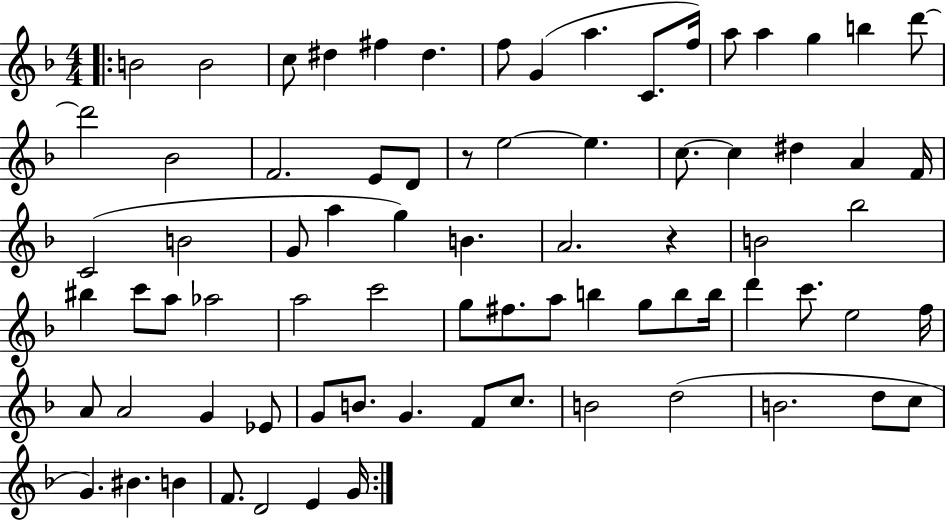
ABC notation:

X:1
T:
M:4/4
L:1/8
K:F
|: =B4 =B4 | c ^d2 ^f2 ^d3 | f (G2 a3 C3/2 f/2) | a a2 g2 =b2 d'- |
d'4 B4 | F6 E D | z e4- e3 | c3/2- c2 ^d2 A2 F/2 |
(C4 =B4 | G a2 g2) =B3 | A6 z2 | =B4 _b4 |
^b2 c' a _a4 | a4 c'4 | g ^f3/2 a =b2 g =b =b/2 | d'2 c'3/2 e4 f/2 |
A A4 G2 _E | G =B3/2 G3 F c3/2 | =B4 (d4 | =B6 d c |
G3) ^B3 =B2 | F3/2 D4 E2 G/2 :|